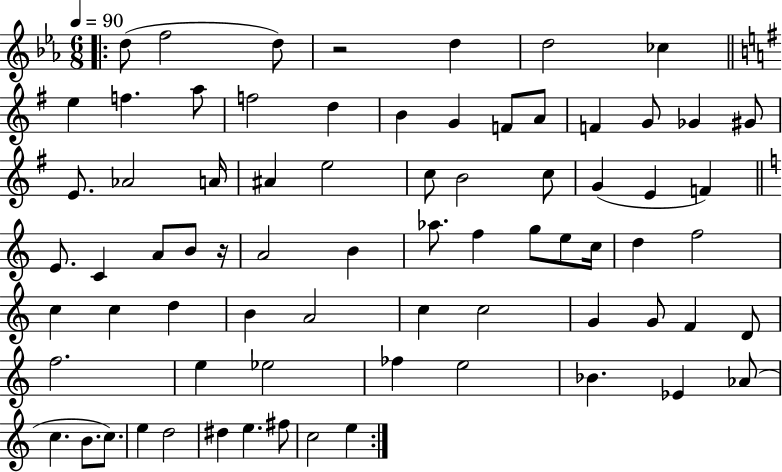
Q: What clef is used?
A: treble